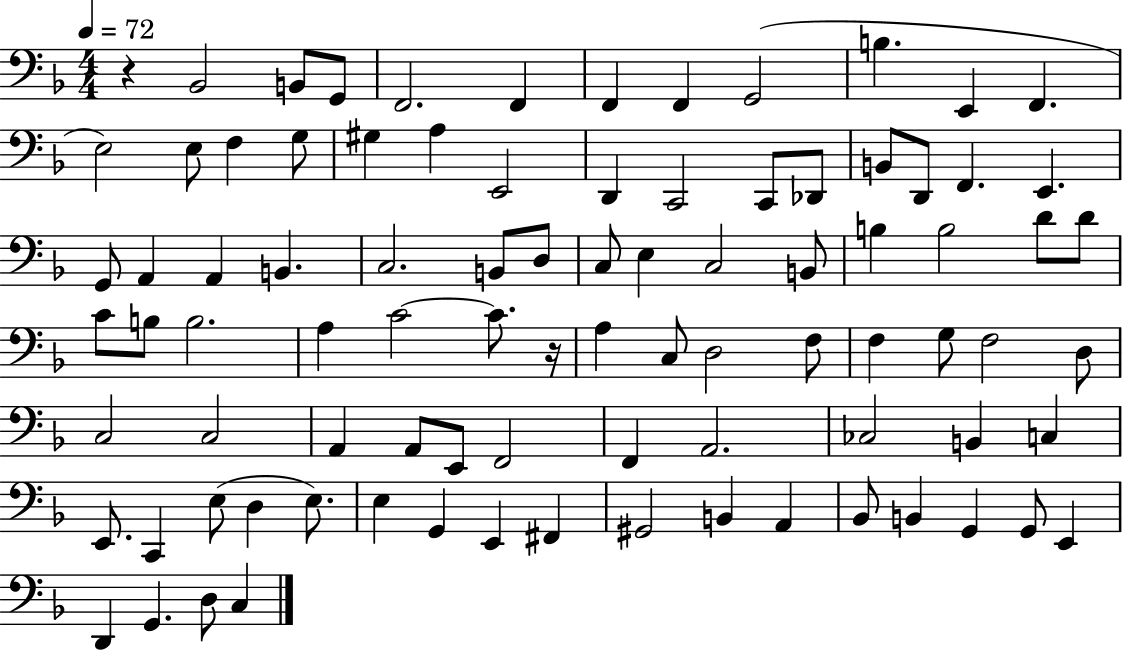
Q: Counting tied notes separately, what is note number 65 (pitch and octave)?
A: B2